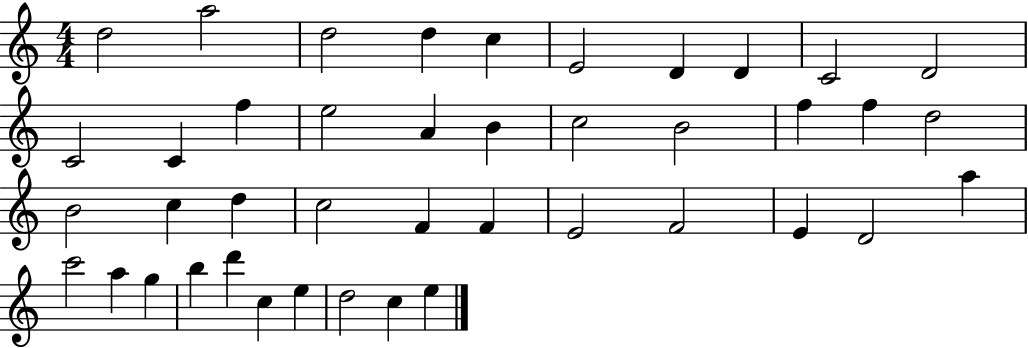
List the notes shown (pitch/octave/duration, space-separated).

D5/h A5/h D5/h D5/q C5/q E4/h D4/q D4/q C4/h D4/h C4/h C4/q F5/q E5/h A4/q B4/q C5/h B4/h F5/q F5/q D5/h B4/h C5/q D5/q C5/h F4/q F4/q E4/h F4/h E4/q D4/h A5/q C6/h A5/q G5/q B5/q D6/q C5/q E5/q D5/h C5/q E5/q